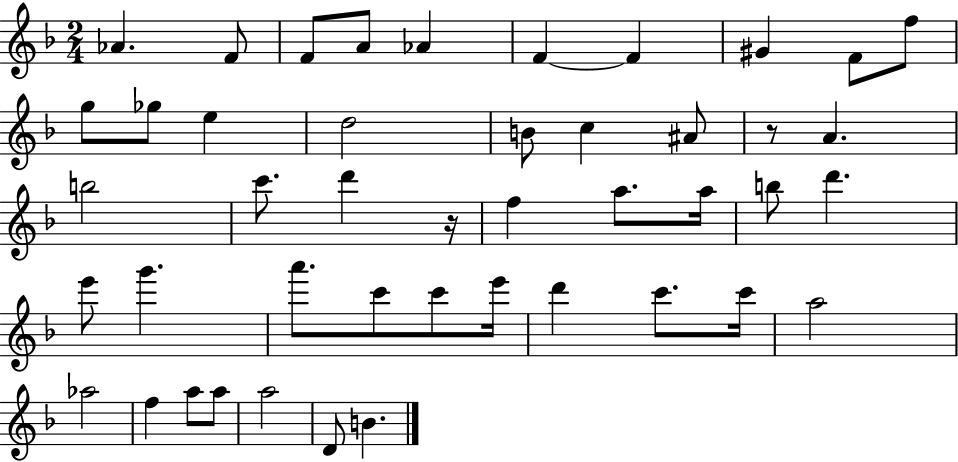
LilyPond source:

{
  \clef treble
  \numericTimeSignature
  \time 2/4
  \key f \major
  aes'4. f'8 | f'8 a'8 aes'4 | f'4~ f'4 | gis'4 f'8 f''8 | \break g''8 ges''8 e''4 | d''2 | b'8 c''4 ais'8 | r8 a'4. | \break b''2 | c'''8. d'''4 r16 | f''4 a''8. a''16 | b''8 d'''4. | \break e'''8 g'''4. | a'''8. c'''8 c'''8 e'''16 | d'''4 c'''8. c'''16 | a''2 | \break aes''2 | f''4 a''8 a''8 | a''2 | d'8 b'4. | \break \bar "|."
}